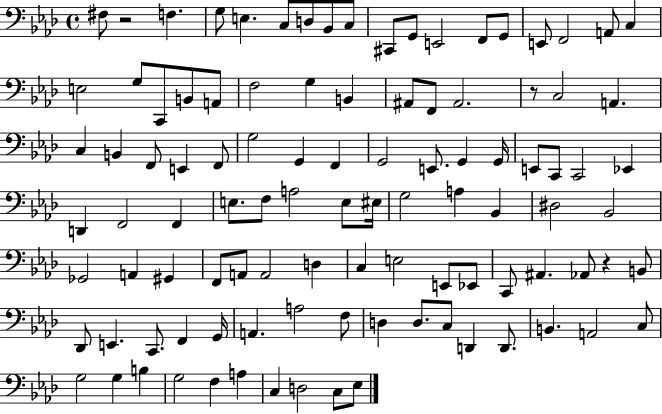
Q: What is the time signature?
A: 4/4